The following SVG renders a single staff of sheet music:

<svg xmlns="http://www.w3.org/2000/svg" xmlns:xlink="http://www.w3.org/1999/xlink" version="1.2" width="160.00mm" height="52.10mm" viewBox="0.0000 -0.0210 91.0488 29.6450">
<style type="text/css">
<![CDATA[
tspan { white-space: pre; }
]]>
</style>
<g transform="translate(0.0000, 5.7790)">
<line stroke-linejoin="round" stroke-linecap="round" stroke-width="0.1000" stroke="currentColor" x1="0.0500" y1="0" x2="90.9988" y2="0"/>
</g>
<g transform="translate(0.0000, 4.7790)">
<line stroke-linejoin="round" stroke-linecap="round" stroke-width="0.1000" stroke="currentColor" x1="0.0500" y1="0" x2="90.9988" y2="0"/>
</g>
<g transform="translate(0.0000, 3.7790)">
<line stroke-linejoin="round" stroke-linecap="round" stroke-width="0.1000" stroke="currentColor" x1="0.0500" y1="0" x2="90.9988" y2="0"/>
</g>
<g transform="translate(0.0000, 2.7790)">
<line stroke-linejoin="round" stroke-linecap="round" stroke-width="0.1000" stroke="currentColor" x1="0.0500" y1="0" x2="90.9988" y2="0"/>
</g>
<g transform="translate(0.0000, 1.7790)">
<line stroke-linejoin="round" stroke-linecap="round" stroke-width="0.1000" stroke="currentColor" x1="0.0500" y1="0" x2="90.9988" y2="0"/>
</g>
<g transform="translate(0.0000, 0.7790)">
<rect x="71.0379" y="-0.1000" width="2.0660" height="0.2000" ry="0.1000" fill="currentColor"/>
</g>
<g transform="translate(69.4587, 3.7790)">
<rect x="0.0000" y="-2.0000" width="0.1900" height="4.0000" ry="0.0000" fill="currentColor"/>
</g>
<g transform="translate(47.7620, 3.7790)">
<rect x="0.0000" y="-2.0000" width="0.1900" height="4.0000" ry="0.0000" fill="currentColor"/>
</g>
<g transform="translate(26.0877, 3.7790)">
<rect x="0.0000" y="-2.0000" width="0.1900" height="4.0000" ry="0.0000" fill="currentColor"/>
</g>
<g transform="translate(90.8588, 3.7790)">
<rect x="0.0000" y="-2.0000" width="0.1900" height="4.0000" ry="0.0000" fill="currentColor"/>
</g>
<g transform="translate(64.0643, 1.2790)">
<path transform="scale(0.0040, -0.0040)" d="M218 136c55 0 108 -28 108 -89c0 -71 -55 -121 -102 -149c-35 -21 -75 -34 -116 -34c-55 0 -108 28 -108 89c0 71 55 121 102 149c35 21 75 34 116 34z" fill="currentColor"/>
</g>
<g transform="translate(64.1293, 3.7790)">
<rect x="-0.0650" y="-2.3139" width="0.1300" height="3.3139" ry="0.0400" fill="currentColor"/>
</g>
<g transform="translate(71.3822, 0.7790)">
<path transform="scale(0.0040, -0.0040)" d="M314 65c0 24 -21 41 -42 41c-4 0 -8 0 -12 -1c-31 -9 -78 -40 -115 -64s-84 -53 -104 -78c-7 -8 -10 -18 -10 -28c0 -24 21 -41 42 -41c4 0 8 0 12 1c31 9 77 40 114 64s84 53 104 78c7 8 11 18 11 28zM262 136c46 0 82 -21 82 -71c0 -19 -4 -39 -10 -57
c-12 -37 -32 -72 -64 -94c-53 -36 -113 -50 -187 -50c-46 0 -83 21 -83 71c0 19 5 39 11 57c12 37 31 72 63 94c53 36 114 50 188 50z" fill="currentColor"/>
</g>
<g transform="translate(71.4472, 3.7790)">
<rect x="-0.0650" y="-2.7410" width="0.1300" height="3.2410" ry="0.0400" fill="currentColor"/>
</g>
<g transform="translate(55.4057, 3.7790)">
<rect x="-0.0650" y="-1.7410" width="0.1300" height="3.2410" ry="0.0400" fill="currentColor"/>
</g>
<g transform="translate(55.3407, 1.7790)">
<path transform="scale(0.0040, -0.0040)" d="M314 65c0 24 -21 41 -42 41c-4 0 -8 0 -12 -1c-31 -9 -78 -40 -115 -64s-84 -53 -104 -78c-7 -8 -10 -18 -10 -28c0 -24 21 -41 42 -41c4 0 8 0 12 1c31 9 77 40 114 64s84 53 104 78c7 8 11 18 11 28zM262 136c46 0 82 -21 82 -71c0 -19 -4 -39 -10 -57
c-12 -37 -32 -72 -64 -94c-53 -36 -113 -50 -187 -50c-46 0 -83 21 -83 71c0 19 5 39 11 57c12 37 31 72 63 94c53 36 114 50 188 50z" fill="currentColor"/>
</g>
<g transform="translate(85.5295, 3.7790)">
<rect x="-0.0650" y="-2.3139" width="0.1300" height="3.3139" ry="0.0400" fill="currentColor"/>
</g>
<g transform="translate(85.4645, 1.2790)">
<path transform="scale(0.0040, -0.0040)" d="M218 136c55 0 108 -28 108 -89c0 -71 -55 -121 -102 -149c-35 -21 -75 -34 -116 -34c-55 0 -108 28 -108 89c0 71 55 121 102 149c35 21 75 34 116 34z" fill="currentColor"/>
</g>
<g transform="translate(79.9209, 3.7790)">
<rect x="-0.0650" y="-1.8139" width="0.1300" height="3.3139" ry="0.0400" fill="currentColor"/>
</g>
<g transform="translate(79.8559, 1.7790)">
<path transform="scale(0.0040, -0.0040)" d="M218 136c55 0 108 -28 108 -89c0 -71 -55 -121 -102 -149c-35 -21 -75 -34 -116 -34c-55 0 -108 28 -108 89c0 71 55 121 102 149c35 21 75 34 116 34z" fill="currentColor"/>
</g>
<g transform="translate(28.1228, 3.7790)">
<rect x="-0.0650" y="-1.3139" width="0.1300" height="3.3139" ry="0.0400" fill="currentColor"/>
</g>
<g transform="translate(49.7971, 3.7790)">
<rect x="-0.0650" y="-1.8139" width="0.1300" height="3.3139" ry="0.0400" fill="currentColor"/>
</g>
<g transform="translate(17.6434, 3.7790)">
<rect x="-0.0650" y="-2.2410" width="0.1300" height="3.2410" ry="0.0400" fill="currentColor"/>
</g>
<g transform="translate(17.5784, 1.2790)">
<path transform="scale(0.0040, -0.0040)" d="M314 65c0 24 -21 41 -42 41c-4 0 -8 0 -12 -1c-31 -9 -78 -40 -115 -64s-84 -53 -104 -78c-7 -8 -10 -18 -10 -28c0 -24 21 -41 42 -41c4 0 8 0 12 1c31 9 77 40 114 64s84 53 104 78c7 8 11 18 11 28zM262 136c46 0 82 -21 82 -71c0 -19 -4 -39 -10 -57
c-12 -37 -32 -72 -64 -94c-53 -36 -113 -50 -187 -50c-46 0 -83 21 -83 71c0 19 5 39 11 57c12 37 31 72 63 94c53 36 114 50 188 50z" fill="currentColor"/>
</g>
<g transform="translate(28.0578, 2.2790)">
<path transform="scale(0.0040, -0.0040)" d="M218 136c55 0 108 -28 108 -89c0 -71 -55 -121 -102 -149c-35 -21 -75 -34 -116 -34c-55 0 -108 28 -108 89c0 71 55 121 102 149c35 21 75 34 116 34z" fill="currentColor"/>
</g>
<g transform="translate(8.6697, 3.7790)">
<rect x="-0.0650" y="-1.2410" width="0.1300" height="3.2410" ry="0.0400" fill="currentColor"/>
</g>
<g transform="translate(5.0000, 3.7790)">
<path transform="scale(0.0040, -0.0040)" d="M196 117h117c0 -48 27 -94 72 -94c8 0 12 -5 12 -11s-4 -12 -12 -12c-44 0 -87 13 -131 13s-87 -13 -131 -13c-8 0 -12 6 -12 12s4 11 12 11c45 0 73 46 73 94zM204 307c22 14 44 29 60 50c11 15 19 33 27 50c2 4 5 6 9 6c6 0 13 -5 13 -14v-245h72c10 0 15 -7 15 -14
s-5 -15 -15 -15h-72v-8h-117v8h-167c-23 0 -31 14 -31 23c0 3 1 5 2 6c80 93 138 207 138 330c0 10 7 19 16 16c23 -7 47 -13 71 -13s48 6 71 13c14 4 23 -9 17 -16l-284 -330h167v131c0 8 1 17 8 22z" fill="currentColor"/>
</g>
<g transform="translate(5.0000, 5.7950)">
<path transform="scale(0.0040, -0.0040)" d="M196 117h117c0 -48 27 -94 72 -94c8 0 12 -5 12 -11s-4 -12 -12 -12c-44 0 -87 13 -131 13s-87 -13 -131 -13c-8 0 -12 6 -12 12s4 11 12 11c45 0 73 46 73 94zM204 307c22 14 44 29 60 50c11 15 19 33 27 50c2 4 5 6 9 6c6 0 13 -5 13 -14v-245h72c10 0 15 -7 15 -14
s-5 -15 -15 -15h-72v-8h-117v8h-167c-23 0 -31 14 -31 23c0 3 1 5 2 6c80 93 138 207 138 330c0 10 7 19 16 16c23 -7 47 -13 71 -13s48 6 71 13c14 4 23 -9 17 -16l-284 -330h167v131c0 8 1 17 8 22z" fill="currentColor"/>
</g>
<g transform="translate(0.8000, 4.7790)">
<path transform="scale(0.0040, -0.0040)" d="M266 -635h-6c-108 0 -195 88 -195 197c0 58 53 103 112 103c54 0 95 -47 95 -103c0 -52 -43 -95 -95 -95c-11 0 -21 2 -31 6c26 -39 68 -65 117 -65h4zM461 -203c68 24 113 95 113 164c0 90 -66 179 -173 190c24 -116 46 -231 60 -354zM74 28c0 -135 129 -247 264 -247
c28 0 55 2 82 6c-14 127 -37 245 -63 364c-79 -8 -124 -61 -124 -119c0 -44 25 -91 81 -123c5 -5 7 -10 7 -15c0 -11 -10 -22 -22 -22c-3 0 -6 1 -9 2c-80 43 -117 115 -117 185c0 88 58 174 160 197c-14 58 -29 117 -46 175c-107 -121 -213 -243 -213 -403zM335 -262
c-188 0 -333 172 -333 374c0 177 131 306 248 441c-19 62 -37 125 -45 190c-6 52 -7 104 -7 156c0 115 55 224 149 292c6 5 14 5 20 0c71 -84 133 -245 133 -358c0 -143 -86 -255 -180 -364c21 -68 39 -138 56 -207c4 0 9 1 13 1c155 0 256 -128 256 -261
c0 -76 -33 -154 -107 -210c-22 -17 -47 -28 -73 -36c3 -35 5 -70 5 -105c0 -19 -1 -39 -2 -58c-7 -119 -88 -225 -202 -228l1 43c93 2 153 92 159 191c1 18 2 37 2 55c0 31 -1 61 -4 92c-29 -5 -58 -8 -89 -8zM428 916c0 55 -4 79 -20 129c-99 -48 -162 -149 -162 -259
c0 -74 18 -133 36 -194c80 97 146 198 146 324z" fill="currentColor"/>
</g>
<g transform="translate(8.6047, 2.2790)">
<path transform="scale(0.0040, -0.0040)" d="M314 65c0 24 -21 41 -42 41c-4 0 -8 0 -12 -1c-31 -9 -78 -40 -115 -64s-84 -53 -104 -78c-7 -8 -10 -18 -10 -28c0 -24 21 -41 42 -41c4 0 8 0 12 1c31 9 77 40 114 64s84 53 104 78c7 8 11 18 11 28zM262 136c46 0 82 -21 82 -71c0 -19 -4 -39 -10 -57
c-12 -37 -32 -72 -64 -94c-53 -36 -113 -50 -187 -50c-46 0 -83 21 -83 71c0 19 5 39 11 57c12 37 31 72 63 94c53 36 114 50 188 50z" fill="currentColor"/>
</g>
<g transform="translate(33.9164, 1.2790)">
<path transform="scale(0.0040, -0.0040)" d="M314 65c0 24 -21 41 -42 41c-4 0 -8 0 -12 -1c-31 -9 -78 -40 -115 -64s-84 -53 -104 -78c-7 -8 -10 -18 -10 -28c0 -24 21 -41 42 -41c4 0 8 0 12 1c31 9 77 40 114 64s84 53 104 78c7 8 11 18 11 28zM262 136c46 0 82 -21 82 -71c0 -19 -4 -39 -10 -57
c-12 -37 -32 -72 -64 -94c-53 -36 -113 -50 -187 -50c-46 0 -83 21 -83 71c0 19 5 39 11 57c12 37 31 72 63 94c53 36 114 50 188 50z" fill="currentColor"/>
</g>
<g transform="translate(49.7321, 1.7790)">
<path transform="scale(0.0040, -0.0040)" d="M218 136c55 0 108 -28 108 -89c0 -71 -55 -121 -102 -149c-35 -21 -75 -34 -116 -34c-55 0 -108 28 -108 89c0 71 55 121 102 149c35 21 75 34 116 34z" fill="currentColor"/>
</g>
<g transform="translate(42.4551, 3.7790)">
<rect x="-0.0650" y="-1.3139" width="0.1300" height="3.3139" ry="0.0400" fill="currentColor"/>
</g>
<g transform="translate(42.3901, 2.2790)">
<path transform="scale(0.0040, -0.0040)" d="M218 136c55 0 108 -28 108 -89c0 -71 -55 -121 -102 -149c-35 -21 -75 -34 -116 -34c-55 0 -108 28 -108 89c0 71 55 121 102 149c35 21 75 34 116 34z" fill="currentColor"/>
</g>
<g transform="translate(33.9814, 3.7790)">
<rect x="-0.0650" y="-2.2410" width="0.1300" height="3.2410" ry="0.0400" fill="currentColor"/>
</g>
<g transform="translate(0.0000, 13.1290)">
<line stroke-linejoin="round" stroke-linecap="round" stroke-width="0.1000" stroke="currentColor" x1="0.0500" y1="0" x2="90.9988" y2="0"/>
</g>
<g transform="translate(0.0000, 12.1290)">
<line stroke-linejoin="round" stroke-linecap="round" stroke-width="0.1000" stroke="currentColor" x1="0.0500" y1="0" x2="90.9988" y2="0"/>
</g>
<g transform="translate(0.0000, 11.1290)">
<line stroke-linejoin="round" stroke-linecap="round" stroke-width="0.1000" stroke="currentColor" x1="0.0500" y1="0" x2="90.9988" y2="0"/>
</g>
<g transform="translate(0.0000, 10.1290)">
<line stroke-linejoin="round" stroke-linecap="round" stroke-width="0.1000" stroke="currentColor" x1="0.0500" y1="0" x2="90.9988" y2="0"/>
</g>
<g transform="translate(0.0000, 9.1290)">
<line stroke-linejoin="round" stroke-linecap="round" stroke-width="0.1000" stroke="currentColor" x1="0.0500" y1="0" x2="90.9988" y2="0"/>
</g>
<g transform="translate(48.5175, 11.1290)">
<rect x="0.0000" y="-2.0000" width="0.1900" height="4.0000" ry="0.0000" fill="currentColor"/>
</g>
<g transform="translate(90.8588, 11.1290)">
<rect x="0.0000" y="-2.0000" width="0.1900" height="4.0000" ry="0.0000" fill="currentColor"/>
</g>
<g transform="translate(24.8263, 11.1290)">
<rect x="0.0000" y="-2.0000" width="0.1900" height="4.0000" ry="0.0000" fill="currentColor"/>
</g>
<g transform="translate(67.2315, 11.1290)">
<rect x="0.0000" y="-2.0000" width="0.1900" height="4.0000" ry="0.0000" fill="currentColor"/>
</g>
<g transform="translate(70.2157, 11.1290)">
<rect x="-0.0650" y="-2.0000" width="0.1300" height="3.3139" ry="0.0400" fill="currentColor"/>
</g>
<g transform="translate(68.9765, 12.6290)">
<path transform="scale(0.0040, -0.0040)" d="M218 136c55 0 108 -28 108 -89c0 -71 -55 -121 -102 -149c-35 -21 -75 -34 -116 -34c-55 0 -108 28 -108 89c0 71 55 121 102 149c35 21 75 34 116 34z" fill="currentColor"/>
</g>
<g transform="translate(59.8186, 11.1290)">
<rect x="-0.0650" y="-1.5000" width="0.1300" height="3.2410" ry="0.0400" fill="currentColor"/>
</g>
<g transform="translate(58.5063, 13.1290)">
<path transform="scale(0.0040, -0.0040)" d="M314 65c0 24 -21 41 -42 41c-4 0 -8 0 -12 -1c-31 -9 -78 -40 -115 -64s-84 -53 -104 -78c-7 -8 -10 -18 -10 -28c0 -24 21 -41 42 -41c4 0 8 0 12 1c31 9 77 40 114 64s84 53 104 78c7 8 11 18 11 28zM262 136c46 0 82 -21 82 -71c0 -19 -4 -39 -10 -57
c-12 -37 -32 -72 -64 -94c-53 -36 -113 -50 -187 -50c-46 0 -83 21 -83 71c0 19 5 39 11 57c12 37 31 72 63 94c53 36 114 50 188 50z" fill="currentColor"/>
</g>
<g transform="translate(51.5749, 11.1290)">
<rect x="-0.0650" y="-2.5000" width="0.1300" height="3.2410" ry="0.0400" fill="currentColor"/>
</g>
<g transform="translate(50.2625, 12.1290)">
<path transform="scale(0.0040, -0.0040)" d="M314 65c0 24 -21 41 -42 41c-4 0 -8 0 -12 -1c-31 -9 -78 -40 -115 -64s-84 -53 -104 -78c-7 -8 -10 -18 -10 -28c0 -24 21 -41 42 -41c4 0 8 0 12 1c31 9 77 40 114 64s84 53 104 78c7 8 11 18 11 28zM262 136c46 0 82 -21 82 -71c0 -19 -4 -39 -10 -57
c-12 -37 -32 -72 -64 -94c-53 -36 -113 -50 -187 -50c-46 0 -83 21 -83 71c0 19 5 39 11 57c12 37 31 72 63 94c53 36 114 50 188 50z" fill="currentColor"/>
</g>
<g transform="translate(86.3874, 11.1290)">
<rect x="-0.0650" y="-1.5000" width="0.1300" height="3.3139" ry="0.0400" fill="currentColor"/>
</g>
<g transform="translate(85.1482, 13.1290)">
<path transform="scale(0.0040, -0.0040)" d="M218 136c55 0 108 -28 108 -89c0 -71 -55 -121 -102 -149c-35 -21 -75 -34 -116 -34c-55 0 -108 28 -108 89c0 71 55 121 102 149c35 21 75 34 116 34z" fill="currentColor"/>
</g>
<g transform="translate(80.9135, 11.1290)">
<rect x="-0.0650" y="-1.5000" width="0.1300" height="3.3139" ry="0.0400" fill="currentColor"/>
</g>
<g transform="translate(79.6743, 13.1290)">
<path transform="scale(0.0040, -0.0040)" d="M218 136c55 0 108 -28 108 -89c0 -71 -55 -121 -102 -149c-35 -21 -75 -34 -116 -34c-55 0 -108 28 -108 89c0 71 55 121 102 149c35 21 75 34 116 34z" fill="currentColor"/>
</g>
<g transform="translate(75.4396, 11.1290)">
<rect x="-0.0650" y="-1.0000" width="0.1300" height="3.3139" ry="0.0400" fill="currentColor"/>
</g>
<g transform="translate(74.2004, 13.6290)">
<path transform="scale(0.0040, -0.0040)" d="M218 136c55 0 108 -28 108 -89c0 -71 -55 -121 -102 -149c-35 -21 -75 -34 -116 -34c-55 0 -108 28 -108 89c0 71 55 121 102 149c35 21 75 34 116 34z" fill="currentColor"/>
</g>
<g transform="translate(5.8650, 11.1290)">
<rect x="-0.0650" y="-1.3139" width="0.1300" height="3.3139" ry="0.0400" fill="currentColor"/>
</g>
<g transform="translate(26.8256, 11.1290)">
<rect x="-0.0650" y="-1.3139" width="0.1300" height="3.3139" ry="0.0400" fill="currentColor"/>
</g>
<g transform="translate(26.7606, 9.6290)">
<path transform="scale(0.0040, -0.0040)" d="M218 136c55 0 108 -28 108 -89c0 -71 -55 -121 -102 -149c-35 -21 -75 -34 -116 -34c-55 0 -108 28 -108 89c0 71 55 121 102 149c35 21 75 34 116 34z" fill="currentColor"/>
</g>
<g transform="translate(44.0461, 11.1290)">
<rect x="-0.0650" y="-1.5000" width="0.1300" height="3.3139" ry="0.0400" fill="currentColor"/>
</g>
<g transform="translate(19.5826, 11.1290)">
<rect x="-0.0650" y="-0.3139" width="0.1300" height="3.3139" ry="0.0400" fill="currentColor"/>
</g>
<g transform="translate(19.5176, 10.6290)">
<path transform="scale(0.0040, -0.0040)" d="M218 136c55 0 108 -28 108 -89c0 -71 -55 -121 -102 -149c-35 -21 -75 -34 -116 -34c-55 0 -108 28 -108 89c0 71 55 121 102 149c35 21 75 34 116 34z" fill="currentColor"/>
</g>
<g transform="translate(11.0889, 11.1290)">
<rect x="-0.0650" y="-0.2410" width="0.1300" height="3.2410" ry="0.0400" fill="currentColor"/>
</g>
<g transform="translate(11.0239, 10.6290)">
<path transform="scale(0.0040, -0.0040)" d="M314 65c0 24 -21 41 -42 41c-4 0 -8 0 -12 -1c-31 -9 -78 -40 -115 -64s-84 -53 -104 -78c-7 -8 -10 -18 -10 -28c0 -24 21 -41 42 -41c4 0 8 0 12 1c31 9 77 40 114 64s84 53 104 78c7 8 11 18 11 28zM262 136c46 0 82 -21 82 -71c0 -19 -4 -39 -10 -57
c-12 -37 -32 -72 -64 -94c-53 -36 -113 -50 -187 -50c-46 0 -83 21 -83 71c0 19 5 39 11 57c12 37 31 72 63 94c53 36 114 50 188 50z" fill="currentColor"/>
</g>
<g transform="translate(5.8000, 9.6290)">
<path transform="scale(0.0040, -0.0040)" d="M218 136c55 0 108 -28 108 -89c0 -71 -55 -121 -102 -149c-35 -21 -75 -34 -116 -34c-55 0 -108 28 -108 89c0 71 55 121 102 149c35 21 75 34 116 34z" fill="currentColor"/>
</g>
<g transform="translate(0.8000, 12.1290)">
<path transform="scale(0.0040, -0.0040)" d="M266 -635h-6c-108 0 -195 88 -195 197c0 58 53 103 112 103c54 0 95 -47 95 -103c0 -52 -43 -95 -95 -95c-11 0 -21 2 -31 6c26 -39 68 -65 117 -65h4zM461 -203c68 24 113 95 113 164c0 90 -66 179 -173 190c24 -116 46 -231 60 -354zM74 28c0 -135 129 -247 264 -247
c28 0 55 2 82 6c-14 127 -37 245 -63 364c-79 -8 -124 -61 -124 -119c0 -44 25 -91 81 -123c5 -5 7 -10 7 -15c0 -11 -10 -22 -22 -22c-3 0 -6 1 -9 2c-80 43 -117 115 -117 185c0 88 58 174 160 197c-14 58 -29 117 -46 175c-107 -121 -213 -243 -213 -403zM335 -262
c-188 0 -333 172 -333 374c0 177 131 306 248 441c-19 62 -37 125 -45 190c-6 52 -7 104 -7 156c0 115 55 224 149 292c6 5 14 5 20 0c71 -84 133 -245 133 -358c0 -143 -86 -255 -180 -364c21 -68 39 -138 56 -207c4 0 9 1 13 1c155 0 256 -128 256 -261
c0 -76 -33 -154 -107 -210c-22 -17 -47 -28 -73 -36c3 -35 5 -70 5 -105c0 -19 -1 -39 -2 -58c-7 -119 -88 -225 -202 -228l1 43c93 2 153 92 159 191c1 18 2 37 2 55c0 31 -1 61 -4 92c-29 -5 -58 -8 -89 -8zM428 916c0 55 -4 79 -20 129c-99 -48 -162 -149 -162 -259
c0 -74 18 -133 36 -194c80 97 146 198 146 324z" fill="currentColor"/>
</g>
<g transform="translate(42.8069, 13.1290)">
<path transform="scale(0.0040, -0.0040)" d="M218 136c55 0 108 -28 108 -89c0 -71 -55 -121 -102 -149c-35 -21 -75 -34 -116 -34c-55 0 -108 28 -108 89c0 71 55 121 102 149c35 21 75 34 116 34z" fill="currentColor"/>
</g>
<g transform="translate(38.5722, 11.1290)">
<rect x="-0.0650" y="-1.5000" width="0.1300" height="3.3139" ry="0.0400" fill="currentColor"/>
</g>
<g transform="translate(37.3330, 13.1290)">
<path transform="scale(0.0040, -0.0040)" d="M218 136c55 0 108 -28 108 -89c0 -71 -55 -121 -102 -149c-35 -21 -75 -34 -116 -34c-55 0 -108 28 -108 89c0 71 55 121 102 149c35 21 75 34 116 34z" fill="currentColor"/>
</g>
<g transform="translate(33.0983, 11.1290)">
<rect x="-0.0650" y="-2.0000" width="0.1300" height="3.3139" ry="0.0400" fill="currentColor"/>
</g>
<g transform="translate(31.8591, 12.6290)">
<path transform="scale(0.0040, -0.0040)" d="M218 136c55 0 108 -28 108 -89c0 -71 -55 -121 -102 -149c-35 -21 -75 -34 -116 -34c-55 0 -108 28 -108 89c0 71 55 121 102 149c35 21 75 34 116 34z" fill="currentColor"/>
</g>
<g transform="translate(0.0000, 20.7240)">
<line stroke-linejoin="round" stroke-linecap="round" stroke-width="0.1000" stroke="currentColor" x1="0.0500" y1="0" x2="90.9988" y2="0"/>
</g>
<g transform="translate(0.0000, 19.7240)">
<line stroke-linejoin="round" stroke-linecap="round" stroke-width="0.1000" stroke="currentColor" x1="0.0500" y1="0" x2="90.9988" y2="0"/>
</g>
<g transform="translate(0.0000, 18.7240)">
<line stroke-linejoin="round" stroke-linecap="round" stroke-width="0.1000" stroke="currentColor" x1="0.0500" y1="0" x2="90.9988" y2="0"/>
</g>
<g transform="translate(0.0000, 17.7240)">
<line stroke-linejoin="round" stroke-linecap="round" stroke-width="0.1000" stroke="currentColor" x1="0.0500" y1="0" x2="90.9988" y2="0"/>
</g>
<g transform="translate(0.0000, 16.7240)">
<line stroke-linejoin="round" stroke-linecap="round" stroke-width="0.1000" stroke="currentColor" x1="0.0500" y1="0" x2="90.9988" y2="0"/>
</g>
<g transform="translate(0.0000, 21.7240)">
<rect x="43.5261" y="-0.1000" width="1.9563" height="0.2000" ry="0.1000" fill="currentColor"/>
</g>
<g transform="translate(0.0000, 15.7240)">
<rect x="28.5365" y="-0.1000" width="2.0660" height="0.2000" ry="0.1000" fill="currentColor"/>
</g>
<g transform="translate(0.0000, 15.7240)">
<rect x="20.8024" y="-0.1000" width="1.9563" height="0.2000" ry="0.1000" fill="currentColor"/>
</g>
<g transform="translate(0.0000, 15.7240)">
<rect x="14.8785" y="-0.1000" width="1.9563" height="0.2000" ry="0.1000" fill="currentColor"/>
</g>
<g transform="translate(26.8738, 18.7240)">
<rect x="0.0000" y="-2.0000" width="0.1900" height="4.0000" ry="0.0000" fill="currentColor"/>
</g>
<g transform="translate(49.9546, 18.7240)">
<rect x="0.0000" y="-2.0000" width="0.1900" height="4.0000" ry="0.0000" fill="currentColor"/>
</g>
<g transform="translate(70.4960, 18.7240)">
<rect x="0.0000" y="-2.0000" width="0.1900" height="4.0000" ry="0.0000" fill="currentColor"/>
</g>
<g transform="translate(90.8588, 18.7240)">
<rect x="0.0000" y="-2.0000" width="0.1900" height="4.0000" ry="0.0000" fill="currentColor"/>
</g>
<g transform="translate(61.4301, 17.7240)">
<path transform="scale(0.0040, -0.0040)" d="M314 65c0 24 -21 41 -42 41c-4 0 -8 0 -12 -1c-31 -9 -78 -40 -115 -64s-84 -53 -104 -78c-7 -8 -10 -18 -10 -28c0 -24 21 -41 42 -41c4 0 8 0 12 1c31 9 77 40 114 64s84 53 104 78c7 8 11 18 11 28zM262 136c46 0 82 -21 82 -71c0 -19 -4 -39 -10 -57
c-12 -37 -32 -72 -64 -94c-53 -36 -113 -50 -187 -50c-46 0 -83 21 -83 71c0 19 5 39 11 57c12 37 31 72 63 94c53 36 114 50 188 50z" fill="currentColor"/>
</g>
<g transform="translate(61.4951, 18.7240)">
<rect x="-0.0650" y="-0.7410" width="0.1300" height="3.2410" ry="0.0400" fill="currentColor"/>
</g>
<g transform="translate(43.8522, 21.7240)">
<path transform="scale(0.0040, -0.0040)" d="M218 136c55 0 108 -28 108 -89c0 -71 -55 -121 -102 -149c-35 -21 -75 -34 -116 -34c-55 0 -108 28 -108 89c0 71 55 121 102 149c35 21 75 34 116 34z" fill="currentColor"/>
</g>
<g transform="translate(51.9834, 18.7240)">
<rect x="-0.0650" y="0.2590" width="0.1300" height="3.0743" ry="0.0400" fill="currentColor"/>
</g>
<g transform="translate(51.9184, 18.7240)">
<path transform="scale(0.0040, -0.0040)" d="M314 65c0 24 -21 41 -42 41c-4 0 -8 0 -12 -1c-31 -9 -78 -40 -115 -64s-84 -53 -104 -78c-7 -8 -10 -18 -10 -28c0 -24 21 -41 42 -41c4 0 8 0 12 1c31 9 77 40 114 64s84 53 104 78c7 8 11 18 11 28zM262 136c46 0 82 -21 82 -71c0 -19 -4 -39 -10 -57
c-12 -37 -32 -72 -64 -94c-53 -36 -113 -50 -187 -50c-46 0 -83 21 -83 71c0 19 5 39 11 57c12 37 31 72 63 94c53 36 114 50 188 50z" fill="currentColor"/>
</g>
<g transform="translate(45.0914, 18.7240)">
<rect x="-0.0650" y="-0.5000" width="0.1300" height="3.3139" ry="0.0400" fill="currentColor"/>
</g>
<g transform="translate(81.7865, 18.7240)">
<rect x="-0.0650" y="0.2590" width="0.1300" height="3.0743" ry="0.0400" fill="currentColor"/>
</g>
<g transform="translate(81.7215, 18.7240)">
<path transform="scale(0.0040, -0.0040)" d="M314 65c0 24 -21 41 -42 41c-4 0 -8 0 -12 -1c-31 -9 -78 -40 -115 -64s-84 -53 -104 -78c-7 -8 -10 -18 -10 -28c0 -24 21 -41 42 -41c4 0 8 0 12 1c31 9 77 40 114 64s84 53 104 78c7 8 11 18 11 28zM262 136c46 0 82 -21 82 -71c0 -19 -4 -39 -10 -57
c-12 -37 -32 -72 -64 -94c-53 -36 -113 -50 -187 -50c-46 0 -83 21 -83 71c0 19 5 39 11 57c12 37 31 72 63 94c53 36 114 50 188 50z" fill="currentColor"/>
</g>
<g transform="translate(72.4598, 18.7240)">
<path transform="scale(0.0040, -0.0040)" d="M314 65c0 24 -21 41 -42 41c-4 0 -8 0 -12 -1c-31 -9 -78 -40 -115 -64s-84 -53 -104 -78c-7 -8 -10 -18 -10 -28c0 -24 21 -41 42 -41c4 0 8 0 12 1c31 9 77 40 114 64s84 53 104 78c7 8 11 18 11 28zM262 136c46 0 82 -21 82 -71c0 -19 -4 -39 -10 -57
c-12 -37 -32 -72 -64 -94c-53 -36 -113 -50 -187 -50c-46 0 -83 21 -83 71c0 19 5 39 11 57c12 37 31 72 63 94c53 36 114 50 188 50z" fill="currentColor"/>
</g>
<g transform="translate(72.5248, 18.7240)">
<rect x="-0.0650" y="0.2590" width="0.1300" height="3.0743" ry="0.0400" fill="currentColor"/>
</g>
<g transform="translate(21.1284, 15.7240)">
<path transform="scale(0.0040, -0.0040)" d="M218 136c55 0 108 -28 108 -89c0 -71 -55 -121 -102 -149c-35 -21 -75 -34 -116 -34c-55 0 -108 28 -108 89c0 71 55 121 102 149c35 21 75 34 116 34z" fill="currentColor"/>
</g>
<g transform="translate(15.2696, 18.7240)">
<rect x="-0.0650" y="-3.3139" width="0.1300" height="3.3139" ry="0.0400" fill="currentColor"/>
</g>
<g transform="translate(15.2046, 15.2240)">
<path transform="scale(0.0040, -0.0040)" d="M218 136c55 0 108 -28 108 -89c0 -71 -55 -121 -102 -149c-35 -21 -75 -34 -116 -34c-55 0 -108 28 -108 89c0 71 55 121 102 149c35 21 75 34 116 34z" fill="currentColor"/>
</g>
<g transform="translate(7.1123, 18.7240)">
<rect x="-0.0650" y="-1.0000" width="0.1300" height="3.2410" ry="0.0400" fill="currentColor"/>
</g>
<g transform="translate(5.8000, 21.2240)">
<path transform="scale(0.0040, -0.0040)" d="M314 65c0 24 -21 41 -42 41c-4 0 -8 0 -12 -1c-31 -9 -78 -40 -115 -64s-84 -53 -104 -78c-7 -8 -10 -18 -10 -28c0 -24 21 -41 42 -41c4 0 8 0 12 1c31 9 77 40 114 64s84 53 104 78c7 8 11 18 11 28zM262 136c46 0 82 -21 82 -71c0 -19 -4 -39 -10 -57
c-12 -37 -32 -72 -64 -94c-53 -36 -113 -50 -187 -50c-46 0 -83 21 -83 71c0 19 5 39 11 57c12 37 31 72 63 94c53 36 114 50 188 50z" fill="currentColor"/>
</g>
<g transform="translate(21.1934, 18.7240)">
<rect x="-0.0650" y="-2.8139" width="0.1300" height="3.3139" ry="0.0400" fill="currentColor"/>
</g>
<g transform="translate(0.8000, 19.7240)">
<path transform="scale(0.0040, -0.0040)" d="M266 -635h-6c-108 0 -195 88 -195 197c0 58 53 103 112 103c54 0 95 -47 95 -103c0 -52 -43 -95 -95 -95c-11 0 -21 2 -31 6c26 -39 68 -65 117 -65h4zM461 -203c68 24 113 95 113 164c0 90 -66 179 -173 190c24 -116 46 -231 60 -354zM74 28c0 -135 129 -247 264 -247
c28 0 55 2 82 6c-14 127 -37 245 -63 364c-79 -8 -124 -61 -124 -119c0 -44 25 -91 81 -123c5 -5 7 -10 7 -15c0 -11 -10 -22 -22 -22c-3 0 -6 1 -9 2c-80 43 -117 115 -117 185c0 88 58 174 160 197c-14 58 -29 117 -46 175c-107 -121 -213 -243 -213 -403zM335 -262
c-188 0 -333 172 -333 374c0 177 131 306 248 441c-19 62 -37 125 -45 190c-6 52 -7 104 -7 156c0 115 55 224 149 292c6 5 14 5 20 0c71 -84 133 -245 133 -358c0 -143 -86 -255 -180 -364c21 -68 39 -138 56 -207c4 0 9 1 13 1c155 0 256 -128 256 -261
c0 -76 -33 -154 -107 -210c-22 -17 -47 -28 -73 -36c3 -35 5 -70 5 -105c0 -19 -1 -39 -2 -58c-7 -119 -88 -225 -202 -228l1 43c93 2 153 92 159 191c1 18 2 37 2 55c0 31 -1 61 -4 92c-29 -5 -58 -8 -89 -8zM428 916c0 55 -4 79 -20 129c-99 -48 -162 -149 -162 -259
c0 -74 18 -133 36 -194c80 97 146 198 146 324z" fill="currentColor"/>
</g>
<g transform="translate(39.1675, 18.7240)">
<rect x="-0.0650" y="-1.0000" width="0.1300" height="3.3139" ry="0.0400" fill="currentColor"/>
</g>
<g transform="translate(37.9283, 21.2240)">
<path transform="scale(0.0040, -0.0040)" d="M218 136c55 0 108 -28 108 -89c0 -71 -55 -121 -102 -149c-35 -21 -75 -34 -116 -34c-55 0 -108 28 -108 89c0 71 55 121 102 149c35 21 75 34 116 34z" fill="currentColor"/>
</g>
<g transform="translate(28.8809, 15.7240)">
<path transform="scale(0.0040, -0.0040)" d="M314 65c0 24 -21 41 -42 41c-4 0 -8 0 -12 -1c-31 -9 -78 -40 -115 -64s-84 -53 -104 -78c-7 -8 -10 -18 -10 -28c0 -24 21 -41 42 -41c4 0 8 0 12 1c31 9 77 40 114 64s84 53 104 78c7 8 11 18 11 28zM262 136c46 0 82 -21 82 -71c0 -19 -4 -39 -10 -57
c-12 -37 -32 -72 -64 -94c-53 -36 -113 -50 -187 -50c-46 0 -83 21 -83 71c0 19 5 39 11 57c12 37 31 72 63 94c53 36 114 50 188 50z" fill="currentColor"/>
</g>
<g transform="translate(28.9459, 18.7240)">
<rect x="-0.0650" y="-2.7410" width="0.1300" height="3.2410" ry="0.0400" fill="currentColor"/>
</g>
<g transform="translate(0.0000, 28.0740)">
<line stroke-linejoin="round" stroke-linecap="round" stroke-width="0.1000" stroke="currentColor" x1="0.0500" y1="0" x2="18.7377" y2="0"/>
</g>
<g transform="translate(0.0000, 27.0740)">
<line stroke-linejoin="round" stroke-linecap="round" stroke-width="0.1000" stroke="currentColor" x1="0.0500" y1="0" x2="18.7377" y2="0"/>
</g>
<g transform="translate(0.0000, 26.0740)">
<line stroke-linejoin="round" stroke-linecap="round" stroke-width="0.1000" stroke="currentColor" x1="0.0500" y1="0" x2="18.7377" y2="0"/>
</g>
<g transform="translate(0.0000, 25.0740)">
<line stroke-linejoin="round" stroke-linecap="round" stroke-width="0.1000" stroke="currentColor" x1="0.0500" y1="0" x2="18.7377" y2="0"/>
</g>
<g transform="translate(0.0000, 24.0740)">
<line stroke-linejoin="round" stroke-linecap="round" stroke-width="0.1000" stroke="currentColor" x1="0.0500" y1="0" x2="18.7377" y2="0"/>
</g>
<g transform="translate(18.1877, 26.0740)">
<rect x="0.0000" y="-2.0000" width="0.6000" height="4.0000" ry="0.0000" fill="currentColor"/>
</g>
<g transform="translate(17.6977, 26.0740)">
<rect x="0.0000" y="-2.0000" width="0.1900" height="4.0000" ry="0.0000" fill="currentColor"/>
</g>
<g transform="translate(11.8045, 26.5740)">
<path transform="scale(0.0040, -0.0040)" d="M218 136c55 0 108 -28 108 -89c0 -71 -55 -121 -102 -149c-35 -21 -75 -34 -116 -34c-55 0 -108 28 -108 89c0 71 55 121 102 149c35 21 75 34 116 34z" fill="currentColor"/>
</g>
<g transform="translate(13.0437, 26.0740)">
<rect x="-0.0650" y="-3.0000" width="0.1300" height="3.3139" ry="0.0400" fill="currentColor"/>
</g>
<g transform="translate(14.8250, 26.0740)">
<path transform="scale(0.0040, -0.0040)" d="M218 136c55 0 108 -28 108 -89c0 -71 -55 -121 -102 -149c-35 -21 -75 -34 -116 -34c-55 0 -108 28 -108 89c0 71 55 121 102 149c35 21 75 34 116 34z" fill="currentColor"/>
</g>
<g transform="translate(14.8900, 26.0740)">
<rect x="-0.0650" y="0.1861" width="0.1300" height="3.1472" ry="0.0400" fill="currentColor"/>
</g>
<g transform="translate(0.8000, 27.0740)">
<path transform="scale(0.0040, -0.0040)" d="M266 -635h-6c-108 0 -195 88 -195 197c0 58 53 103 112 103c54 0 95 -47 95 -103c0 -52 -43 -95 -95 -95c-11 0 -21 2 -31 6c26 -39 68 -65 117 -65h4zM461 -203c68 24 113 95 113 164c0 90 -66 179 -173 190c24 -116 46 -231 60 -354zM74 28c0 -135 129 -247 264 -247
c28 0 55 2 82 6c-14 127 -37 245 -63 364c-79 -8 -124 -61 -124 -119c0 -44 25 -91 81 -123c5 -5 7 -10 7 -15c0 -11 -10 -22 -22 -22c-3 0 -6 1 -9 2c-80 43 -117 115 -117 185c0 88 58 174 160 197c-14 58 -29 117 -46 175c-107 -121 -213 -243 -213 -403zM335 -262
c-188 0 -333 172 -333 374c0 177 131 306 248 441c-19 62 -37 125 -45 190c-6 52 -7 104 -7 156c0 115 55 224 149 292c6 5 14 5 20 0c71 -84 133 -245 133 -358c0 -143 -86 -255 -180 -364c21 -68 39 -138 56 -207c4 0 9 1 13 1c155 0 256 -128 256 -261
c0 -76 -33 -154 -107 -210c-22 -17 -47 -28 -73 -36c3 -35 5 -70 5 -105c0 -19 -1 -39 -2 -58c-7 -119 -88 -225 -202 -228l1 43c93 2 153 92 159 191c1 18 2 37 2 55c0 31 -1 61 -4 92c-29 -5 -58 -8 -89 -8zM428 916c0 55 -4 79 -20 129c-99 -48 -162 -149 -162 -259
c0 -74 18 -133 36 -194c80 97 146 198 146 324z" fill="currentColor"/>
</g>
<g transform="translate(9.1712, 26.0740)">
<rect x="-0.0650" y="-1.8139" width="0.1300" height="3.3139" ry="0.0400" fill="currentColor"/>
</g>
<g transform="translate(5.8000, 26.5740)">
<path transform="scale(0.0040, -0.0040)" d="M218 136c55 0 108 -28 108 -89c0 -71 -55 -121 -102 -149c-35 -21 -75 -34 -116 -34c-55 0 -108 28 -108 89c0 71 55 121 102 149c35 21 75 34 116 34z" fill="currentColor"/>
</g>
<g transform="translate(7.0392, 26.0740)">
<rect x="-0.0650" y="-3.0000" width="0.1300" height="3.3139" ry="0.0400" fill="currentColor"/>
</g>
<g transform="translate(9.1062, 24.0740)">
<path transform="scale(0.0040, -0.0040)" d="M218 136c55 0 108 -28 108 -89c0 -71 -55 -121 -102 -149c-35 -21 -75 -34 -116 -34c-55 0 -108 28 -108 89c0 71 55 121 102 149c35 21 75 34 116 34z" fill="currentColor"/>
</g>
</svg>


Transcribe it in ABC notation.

X:1
T:
M:4/4
L:1/8
K:C
e4 g4 | e2 g4 e2 | f2 f4 g2 | a4 f2 g2 |
e2 c4 c2 | e2 F2 E2 E2 | G4 E4 | F2 D2 E2 E2 |
D4 b2 a2 | a4 D2 C2 | B4 d4 | B4 B4 |
A2 f2 A2 B2 |]